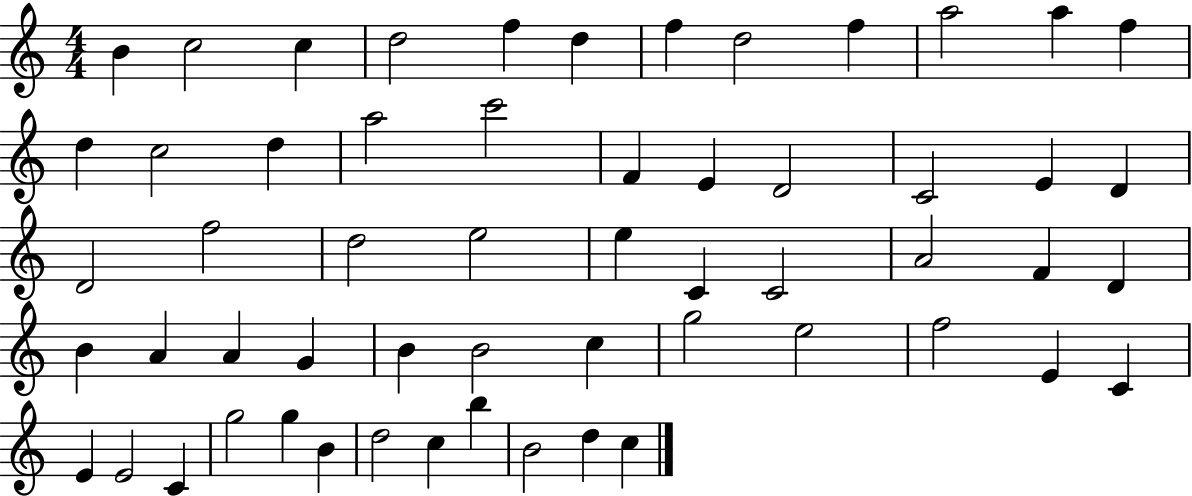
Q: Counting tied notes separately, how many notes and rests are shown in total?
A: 57